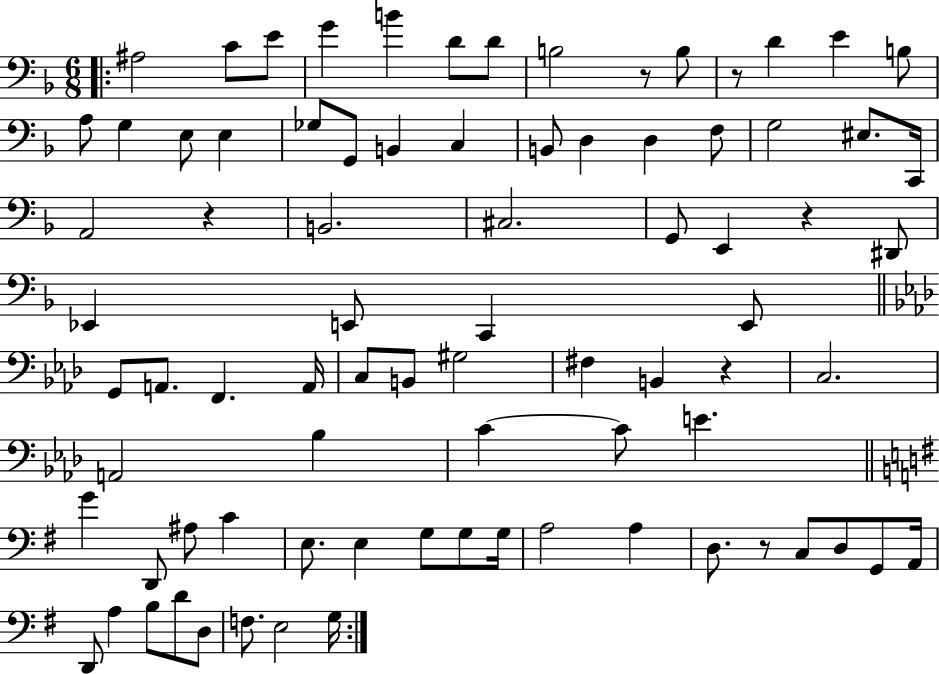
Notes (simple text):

A#3/h C4/e E4/e G4/q B4/q D4/e D4/e B3/h R/e B3/e R/e D4/q E4/q B3/e A3/e G3/q E3/e E3/q Gb3/e G2/e B2/q C3/q B2/e D3/q D3/q F3/e G3/h E#3/e. C2/s A2/h R/q B2/h. C#3/h. G2/e E2/q R/q D#2/e Eb2/q E2/e C2/q E2/e G2/e A2/e. F2/q. A2/s C3/e B2/e G#3/h F#3/q B2/q R/q C3/h. A2/h Bb3/q C4/q C4/e E4/q. G4/q D2/e A#3/e C4/q E3/e. E3/q G3/e G3/e G3/s A3/h A3/q D3/e. R/e C3/e D3/e G2/e A2/s D2/e A3/q B3/e D4/e D3/e F3/e. E3/h G3/s